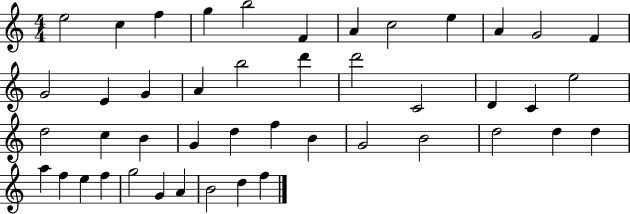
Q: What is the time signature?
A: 4/4